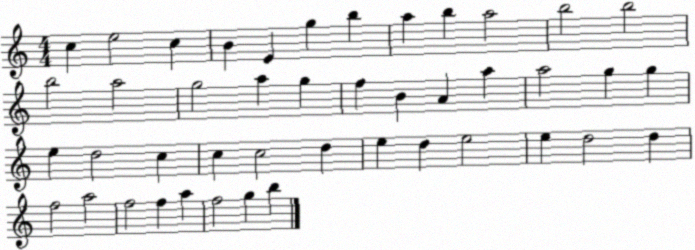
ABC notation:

X:1
T:
M:4/4
L:1/8
K:C
c2 e4 c2 | B2 E2 g2 b2 | a2 b2 a4 | b4 b4 |
b4 a4 | g4 a2 g2 | f2 B2 A2 a2 | a4 g2 g2 |
e2 d4 c2 | c2 c4 d2 | e2 d2 e4 | e2 d4 d2 |
f4 a4 | f4 f2 a2 | f4 g2 b2 |]